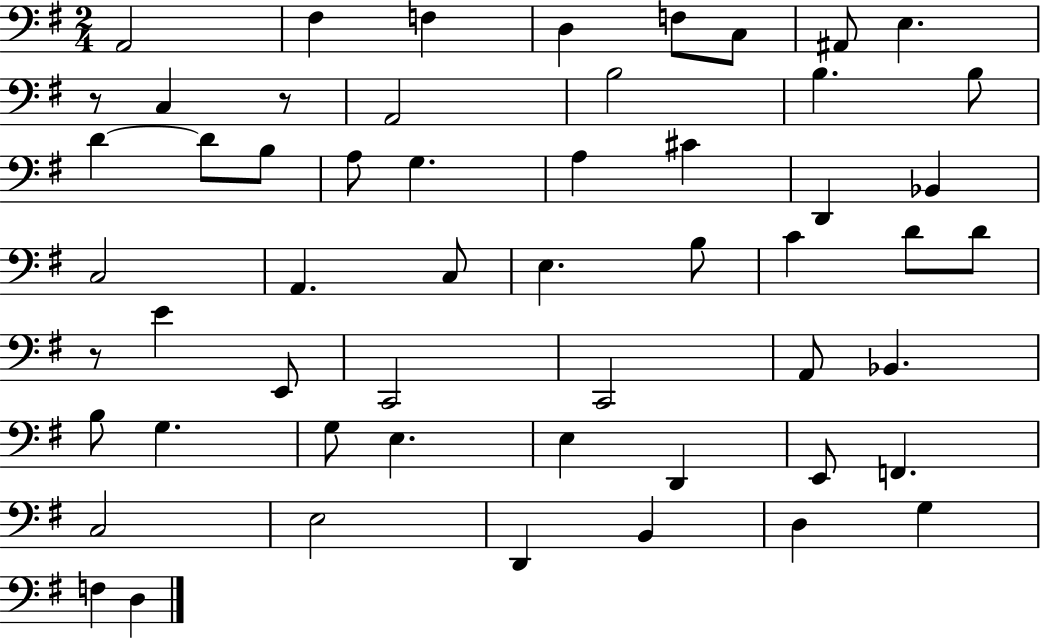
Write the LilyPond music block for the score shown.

{
  \clef bass
  \numericTimeSignature
  \time 2/4
  \key g \major
  a,2 | fis4 f4 | d4 f8 c8 | ais,8 e4. | \break r8 c4 r8 | a,2 | b2 | b4. b8 | \break d'4~ d'8 b8 | a8 g4. | a4 cis'4 | d,4 bes,4 | \break c2 | a,4. c8 | e4. b8 | c'4 d'8 d'8 | \break r8 e'4 e,8 | c,2 | c,2 | a,8 bes,4. | \break b8 g4. | g8 e4. | e4 d,4 | e,8 f,4. | \break c2 | e2 | d,4 b,4 | d4 g4 | \break f4 d4 | \bar "|."
}